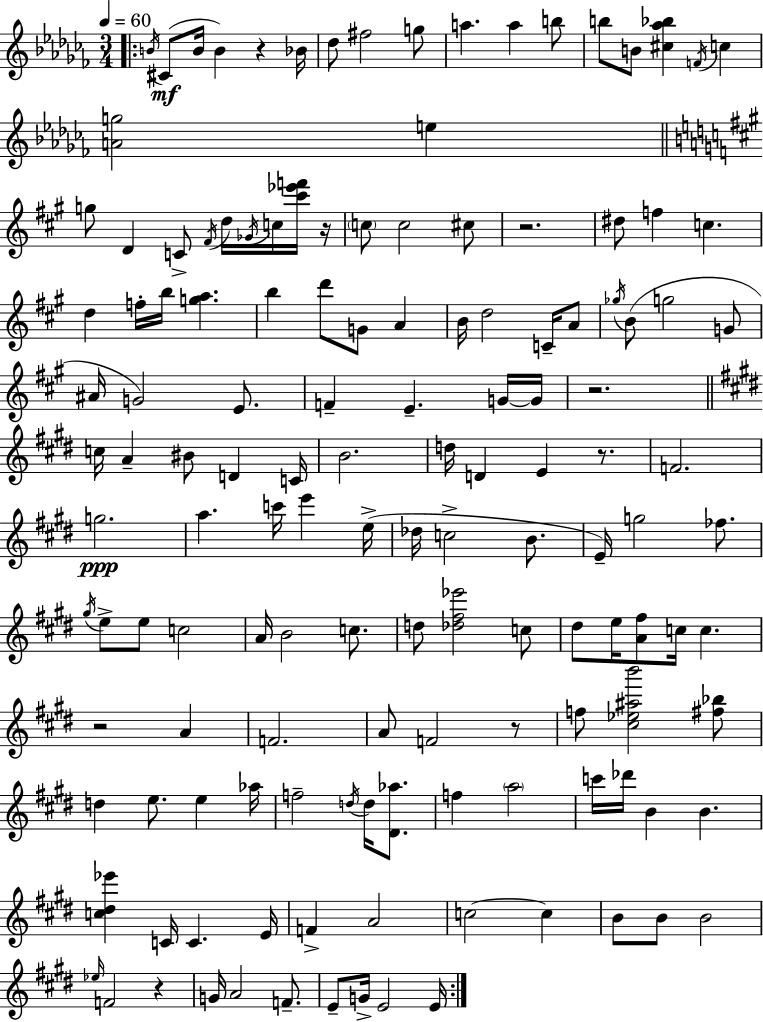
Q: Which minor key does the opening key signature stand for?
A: Ab minor